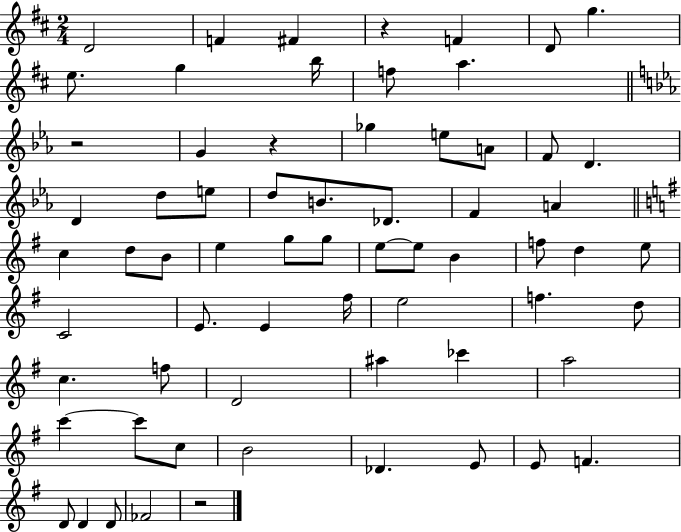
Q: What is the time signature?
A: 2/4